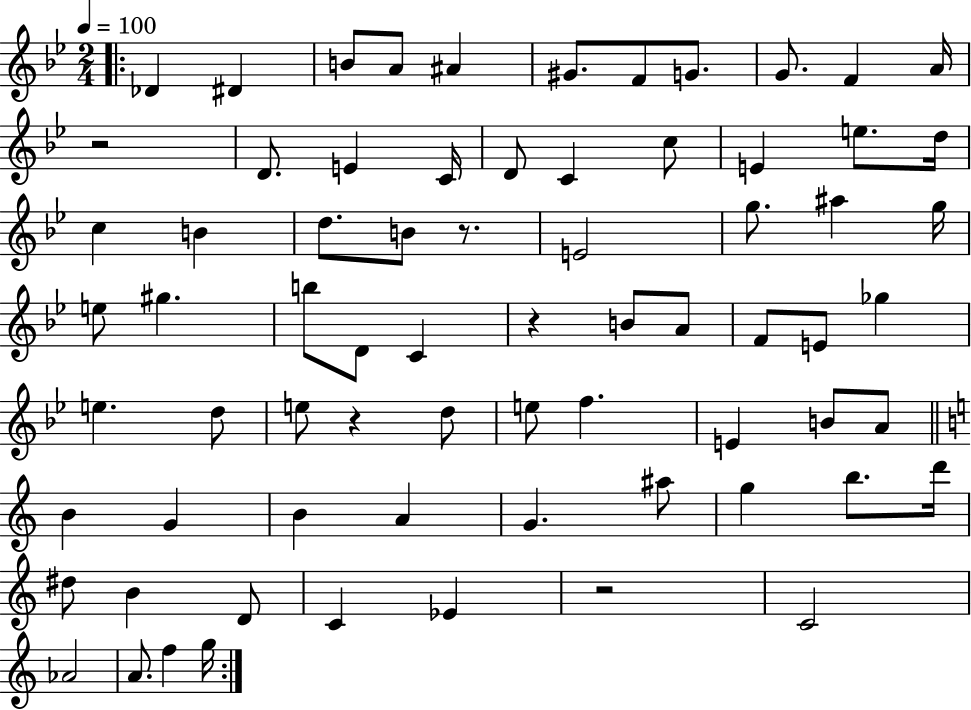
Db4/q D#4/q B4/e A4/e A#4/q G#4/e. F4/e G4/e. G4/e. F4/q A4/s R/h D4/e. E4/q C4/s D4/e C4/q C5/e E4/q E5/e. D5/s C5/q B4/q D5/e. B4/e R/e. E4/h G5/e. A#5/q G5/s E5/e G#5/q. B5/e D4/e C4/q R/q B4/e A4/e F4/e E4/e Gb5/q E5/q. D5/e E5/e R/q D5/e E5/e F5/q. E4/q B4/e A4/e B4/q G4/q B4/q A4/q G4/q. A#5/e G5/q B5/e. D6/s D#5/e B4/q D4/e C4/q Eb4/q R/h C4/h Ab4/h A4/e. F5/q G5/s